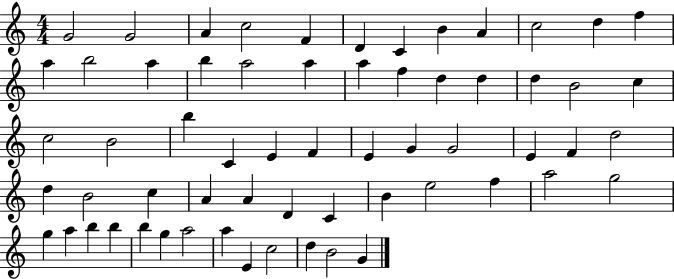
G4/h G4/h A4/q C5/h F4/q D4/q C4/q B4/q A4/q C5/h D5/q F5/q A5/q B5/h A5/q B5/q A5/h A5/q A5/q F5/q D5/q D5/q D5/q B4/h C5/q C5/h B4/h B5/q C4/q E4/q F4/q E4/q G4/q G4/h E4/q F4/q D5/h D5/q B4/h C5/q A4/q A4/q D4/q C4/q B4/q E5/h F5/q A5/h G5/h G5/q A5/q B5/q B5/q B5/q G5/q A5/h A5/q E4/q C5/h D5/q B4/h G4/q